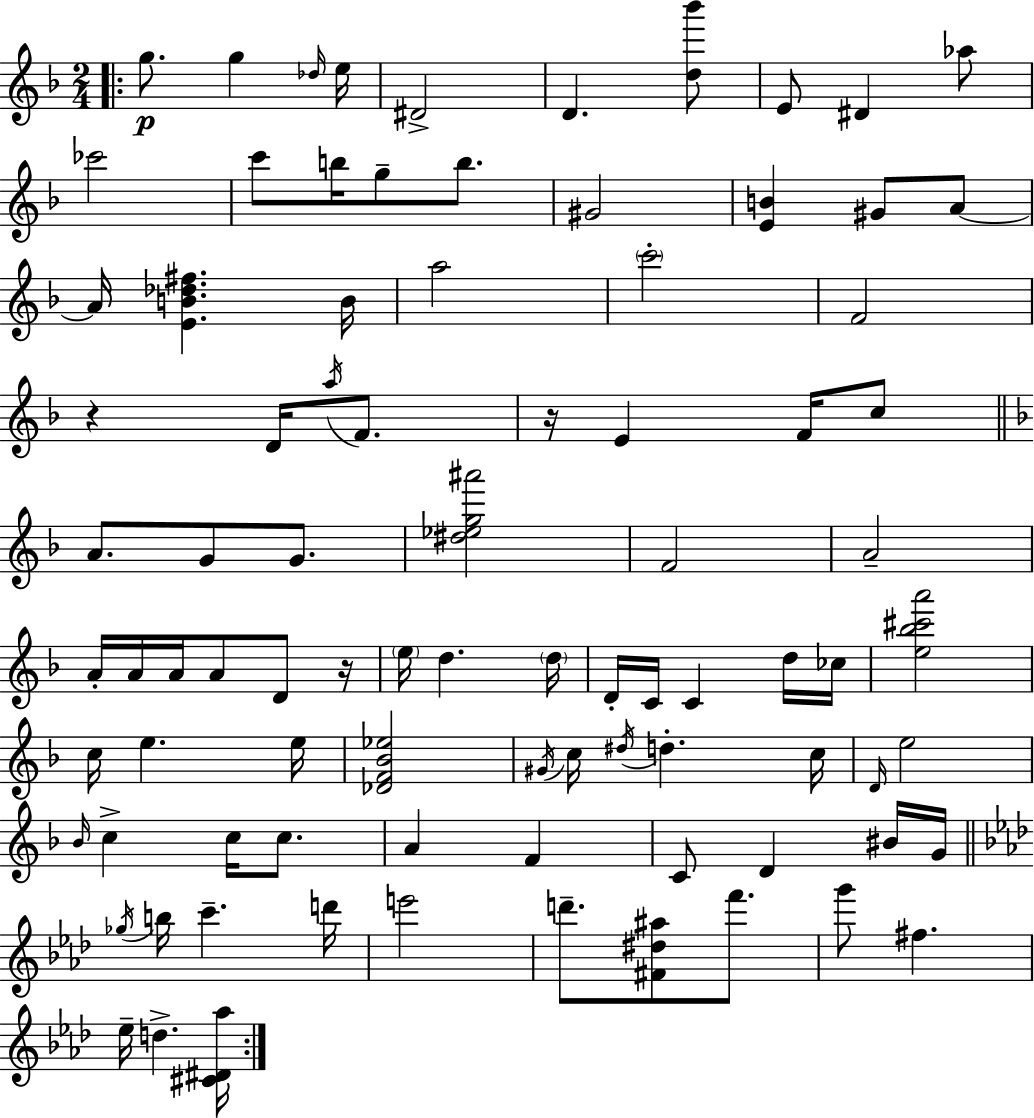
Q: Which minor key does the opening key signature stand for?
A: D minor